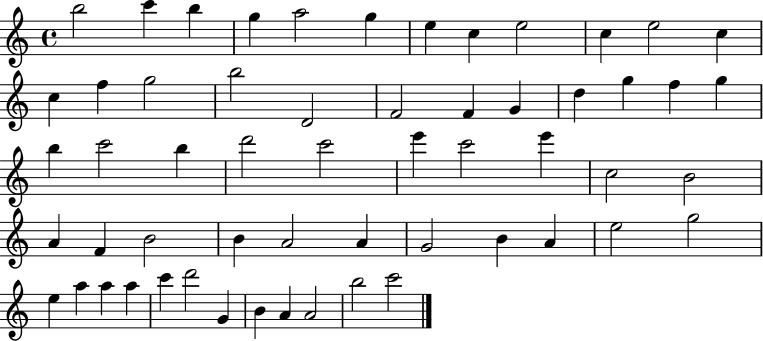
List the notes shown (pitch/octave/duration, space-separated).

B5/h C6/q B5/q G5/q A5/h G5/q E5/q C5/q E5/h C5/q E5/h C5/q C5/q F5/q G5/h B5/h D4/h F4/h F4/q G4/q D5/q G5/q F5/q G5/q B5/q C6/h B5/q D6/h C6/h E6/q C6/h E6/q C5/h B4/h A4/q F4/q B4/h B4/q A4/h A4/q G4/h B4/q A4/q E5/h G5/h E5/q A5/q A5/q A5/q C6/q D6/h G4/q B4/q A4/q A4/h B5/h C6/h